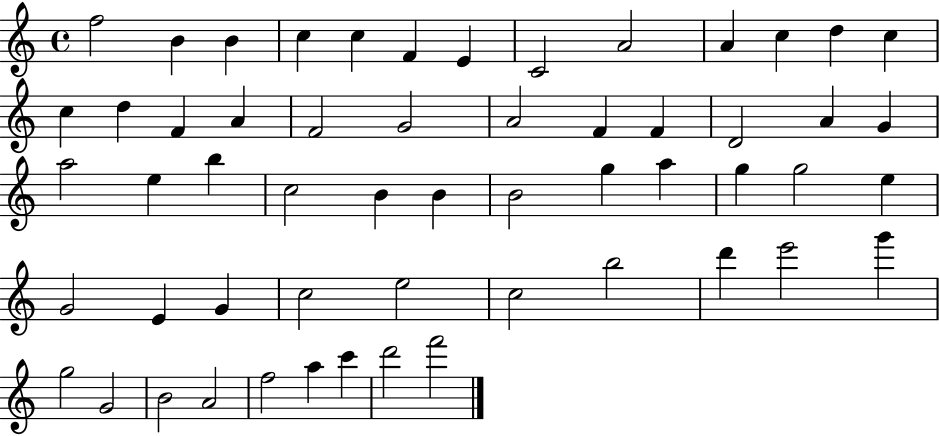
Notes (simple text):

F5/h B4/q B4/q C5/q C5/q F4/q E4/q C4/h A4/h A4/q C5/q D5/q C5/q C5/q D5/q F4/q A4/q F4/h G4/h A4/h F4/q F4/q D4/h A4/q G4/q A5/h E5/q B5/q C5/h B4/q B4/q B4/h G5/q A5/q G5/q G5/h E5/q G4/h E4/q G4/q C5/h E5/h C5/h B5/h D6/q E6/h G6/q G5/h G4/h B4/h A4/h F5/h A5/q C6/q D6/h F6/h